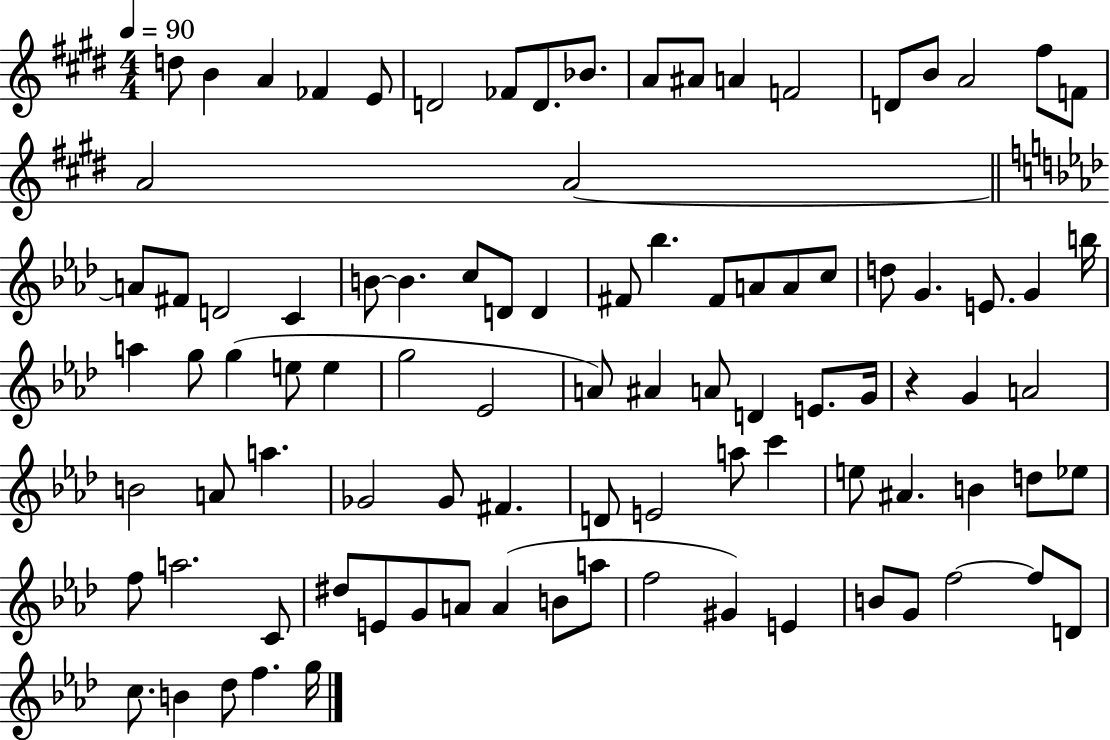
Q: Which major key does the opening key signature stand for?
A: E major